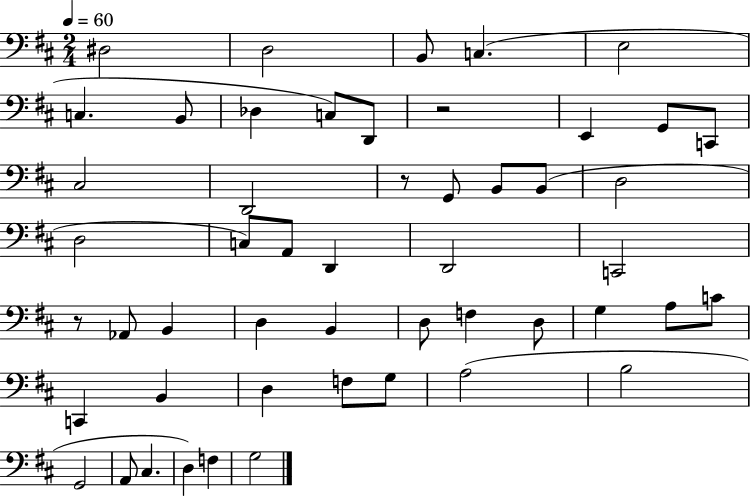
D#3/h D3/h B2/e C3/q. E3/h C3/q. B2/e Db3/q C3/e D2/e R/h E2/q G2/e C2/e C#3/h D2/h R/e G2/e B2/e B2/e D3/h D3/h C3/e A2/e D2/q D2/h C2/h R/e Ab2/e B2/q D3/q B2/q D3/e F3/q D3/e G3/q A3/e C4/e C2/q B2/q D3/q F3/e G3/e A3/h B3/h G2/h A2/e C#3/q. D3/q F3/q G3/h